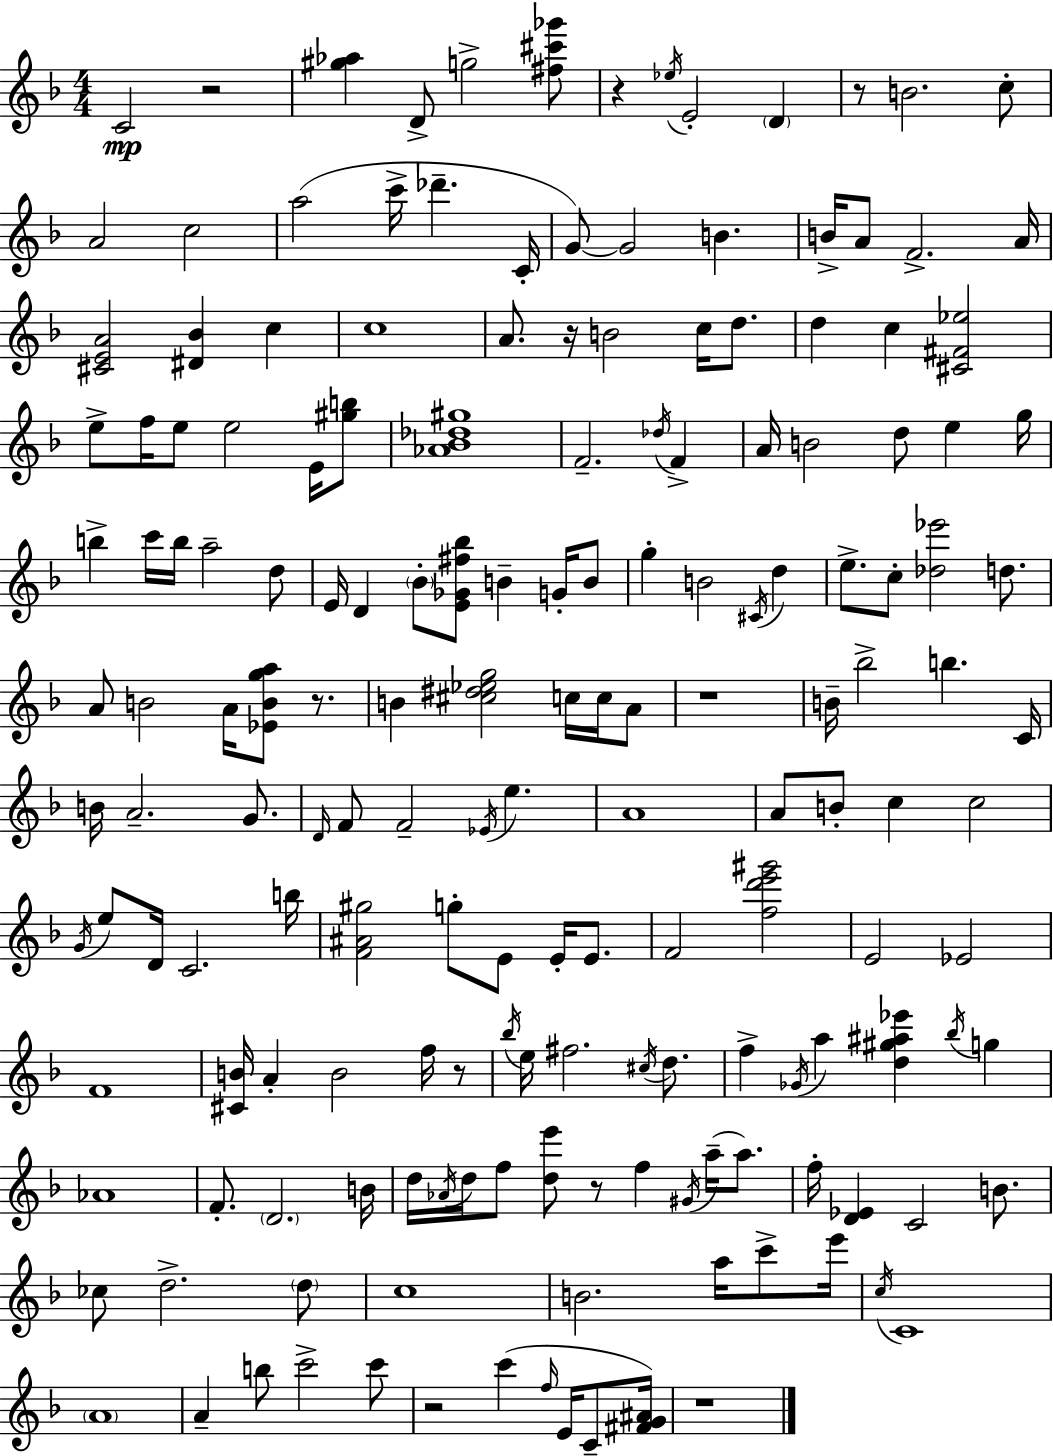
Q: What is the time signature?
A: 4/4